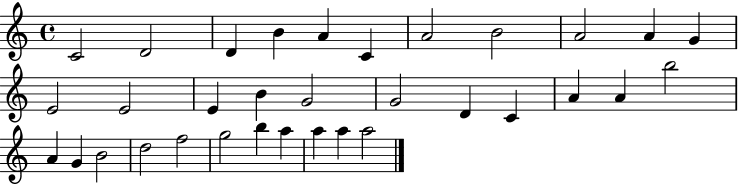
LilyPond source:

{
  \clef treble
  \time 4/4
  \defaultTimeSignature
  \key c \major
  c'2 d'2 | d'4 b'4 a'4 c'4 | a'2 b'2 | a'2 a'4 g'4 | \break e'2 e'2 | e'4 b'4 g'2 | g'2 d'4 c'4 | a'4 a'4 b''2 | \break a'4 g'4 b'2 | d''2 f''2 | g''2 b''4 a''4 | a''4 a''4 a''2 | \break \bar "|."
}